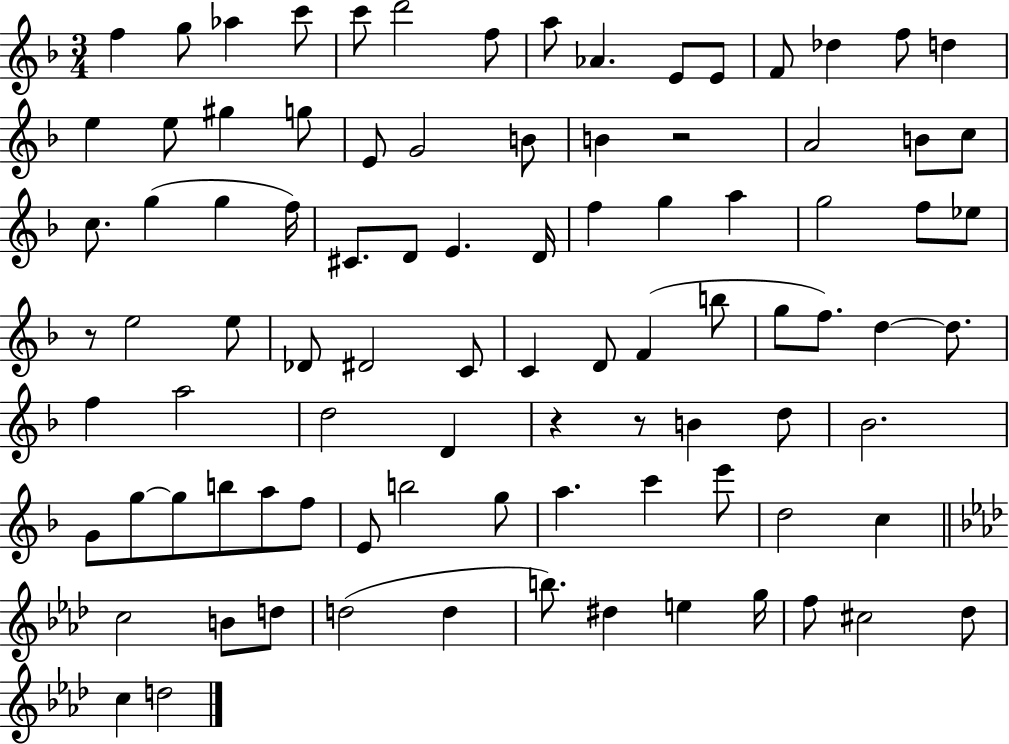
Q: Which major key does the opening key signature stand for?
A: F major